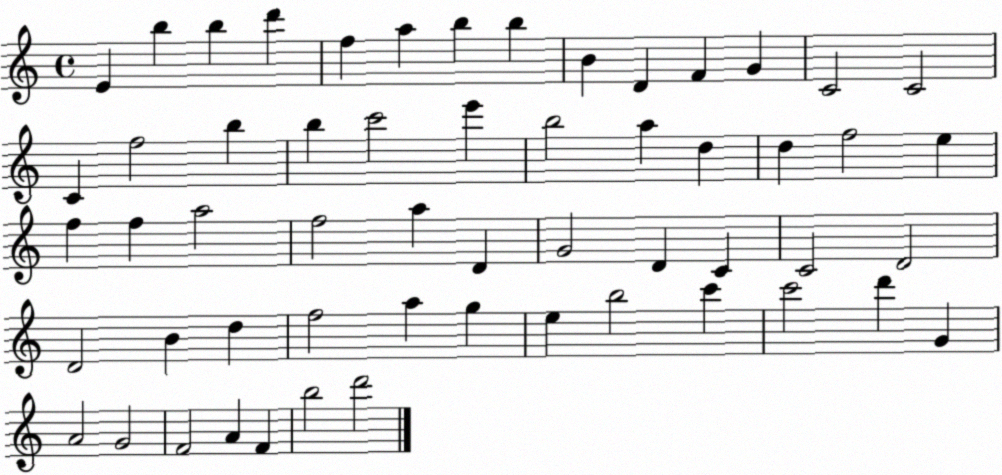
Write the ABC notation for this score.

X:1
T:
M:C
L:1/8
K:C
E2 b2 b2 d'2 | f2 a2 b2 b2 | B2 D2 F2 G2 | C4 C4 |
C2 f4 b2 | b2 c'4 e'2 | b4 a2 d2 | d2 f4 e2 |
f2 f2 a4 | f4 a2 D2 | G4 D2 C2 | C4 D4 |
D4 B2 d2 | f4 a2 g2 | e2 b4 c'2 | c'4 d'2 G2 |
A4 G4 | F4 A2 F2 | b4 d'4 |]